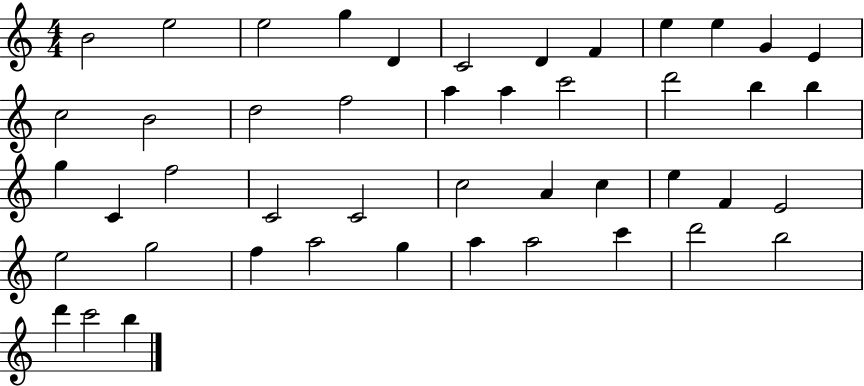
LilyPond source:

{
  \clef treble
  \numericTimeSignature
  \time 4/4
  \key c \major
  b'2 e''2 | e''2 g''4 d'4 | c'2 d'4 f'4 | e''4 e''4 g'4 e'4 | \break c''2 b'2 | d''2 f''2 | a''4 a''4 c'''2 | d'''2 b''4 b''4 | \break g''4 c'4 f''2 | c'2 c'2 | c''2 a'4 c''4 | e''4 f'4 e'2 | \break e''2 g''2 | f''4 a''2 g''4 | a''4 a''2 c'''4 | d'''2 b''2 | \break d'''4 c'''2 b''4 | \bar "|."
}